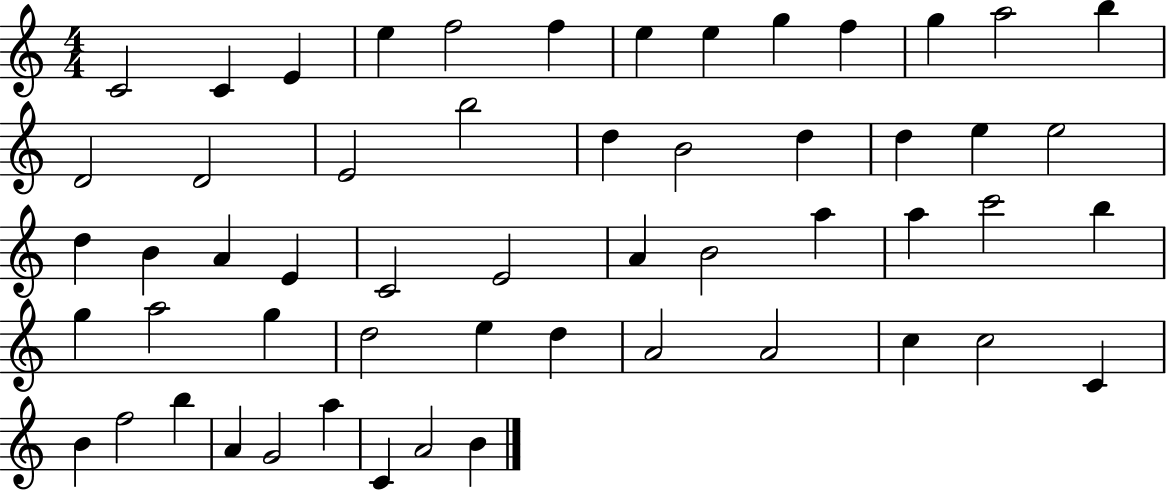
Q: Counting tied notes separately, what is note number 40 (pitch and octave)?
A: E5